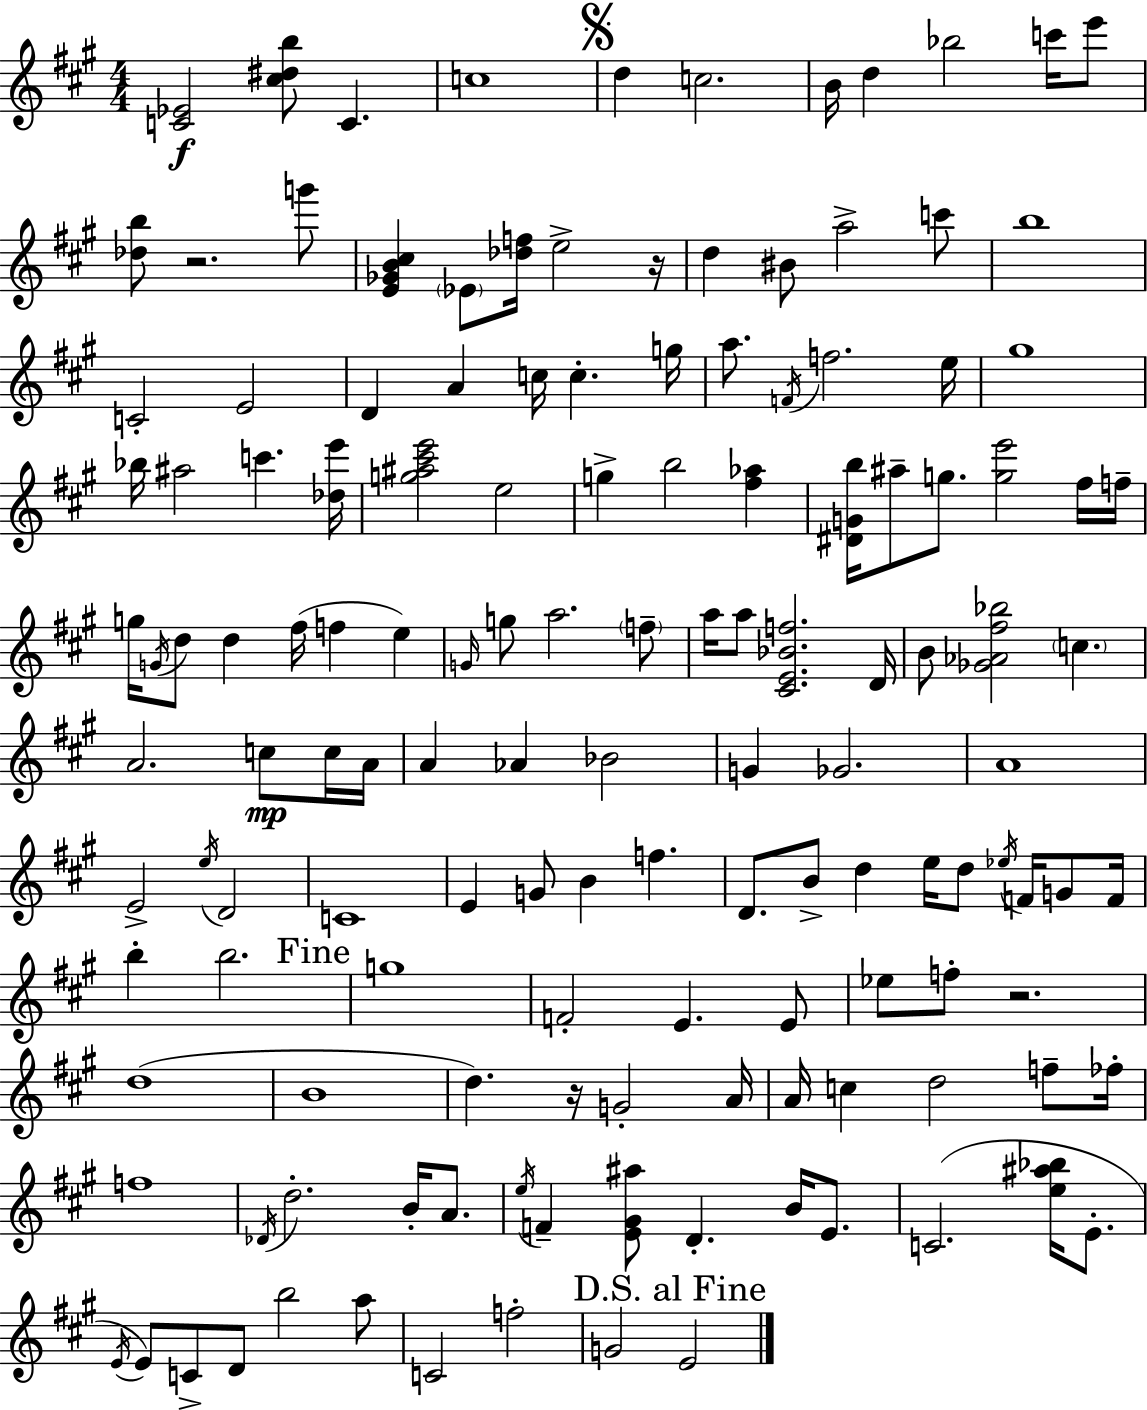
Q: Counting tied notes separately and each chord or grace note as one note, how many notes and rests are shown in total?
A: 140